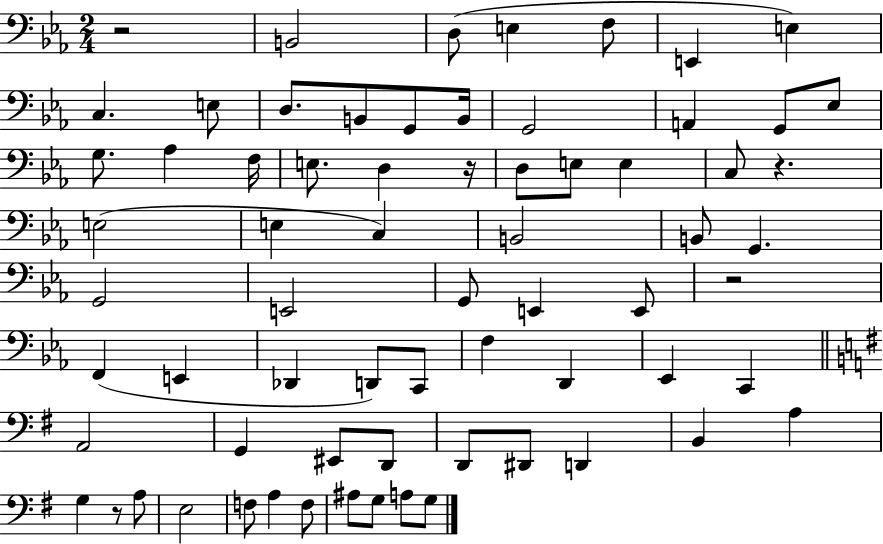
X:1
T:
M:2/4
L:1/8
K:Eb clef=bass
z4 | =B,,4 | (D, =E,2 F, | =E,,2 =E,2) |
C,3 =E, | D,3/2 =B,, G,, =B,,/2 | G,,4 | =A,,2 G,, E, |
G,3/2 A,2 F,/2 | =E,3/2 D,2 z/2 | D, =E, =E,2 | C, z3 |
(=E,4 | =E,2 C,2) | =B,,4 | =B,, G,,3 |
G,,4 | =E,,4 | G,, =E,,2 =E,, | z4 |
(F,,2 =E,,2 | _D,,2 =D,,) C,, | F,2 D,,2 | E,,2 C,,2 ||
K:G clef=bass
A,,4 | G,,2 ^E,, D,, | D,, ^D,, =D,,2 | B,,2 A,2 |
G,2 z A, | E,4 | =F, A,2 =F, | ^A, G, =A, G, |]